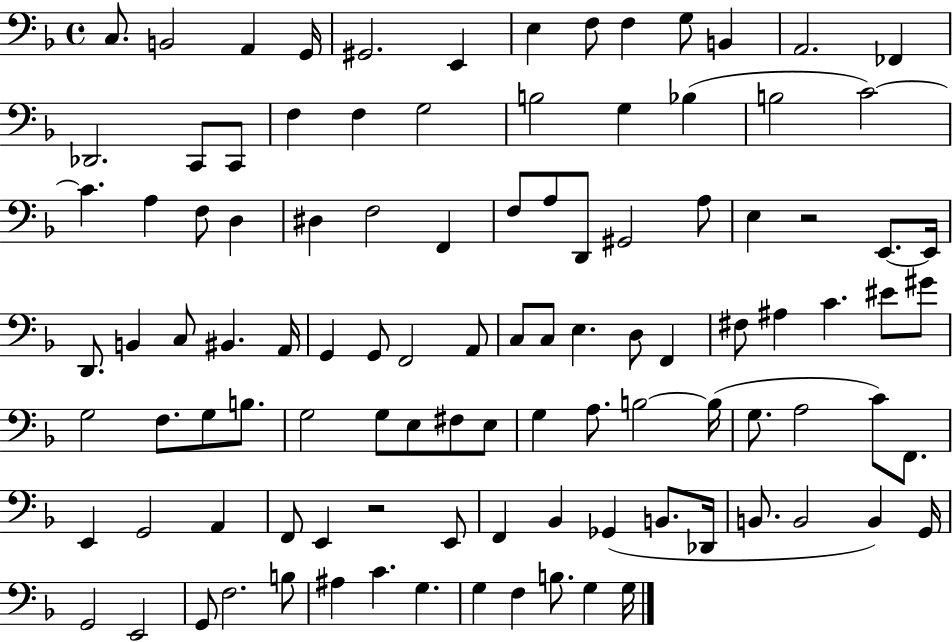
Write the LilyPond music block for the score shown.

{
  \clef bass
  \time 4/4
  \defaultTimeSignature
  \key f \major
  c8. b,2 a,4 g,16 | gis,2. e,4 | e4 f8 f4 g8 b,4 | a,2. fes,4 | \break des,2. c,8 c,8 | f4 f4 g2 | b2 g4 bes4( | b2 c'2~) | \break c'4. a4 f8 d4 | dis4 f2 f,4 | f8 a8 d,8 gis,2 a8 | e4 r2 e,8.~ e,16 | \break d,8. b,4 c8 bis,4. a,16 | g,4 g,8 f,2 a,8 | c8 c8 e4. d8 f,4 | fis8 ais4 c'4. eis'8 gis'8 | \break g2 f8. g8 b8. | g2 g8 e8 fis8 e8 | g4 a8. b2~ b16( | g8. a2 c'8) f,8. | \break e,4 g,2 a,4 | f,8 e,4 r2 e,8 | f,4 bes,4 ges,4( b,8. des,16 | b,8. b,2 b,4) g,16 | \break g,2 e,2 | g,8 f2. b8 | ais4 c'4. g4. | g4 f4 b8. g4 g16 | \break \bar "|."
}